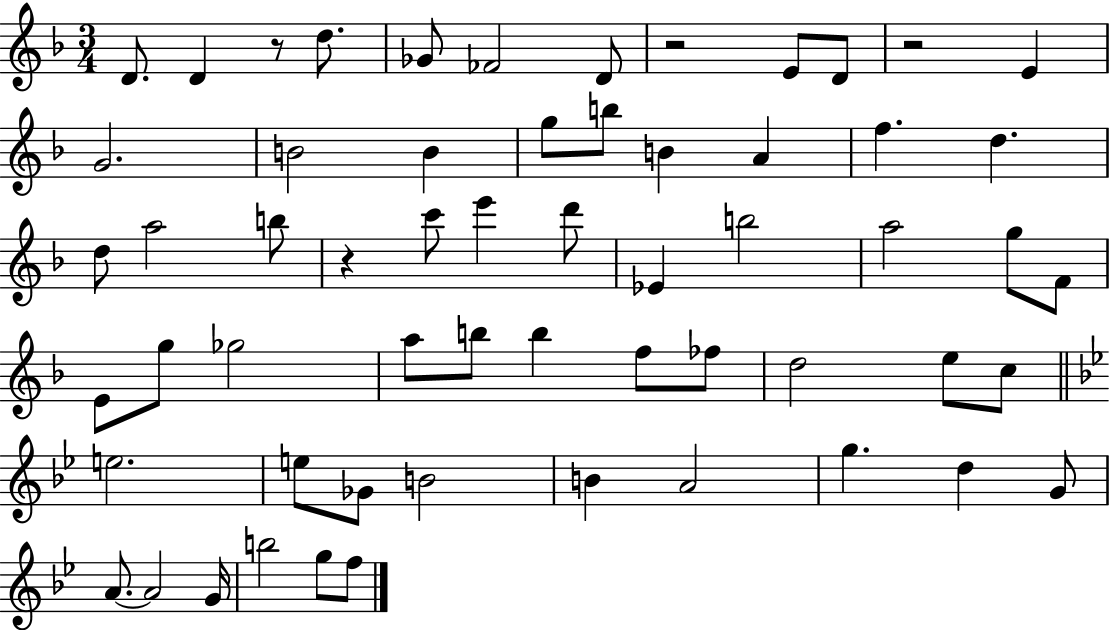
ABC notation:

X:1
T:
M:3/4
L:1/8
K:F
D3/2 D2 z d3/2 | _G _F4 D | z4 E D | z4 E2 |
G6 | =B4 =B2 | g =b =B2 A2 | f3 d3 |
d a4 =b | z2 c' e'2 d' | _E2 =b4 | a4 g F |
E g _g4 | a =b =b2 f _f | d4 e c ||
K:Bb
=e6 | =e _G =B4 | =B2 A4 | g3 d2 G |
A3/2- A4 G/2 | =b4 g f |]